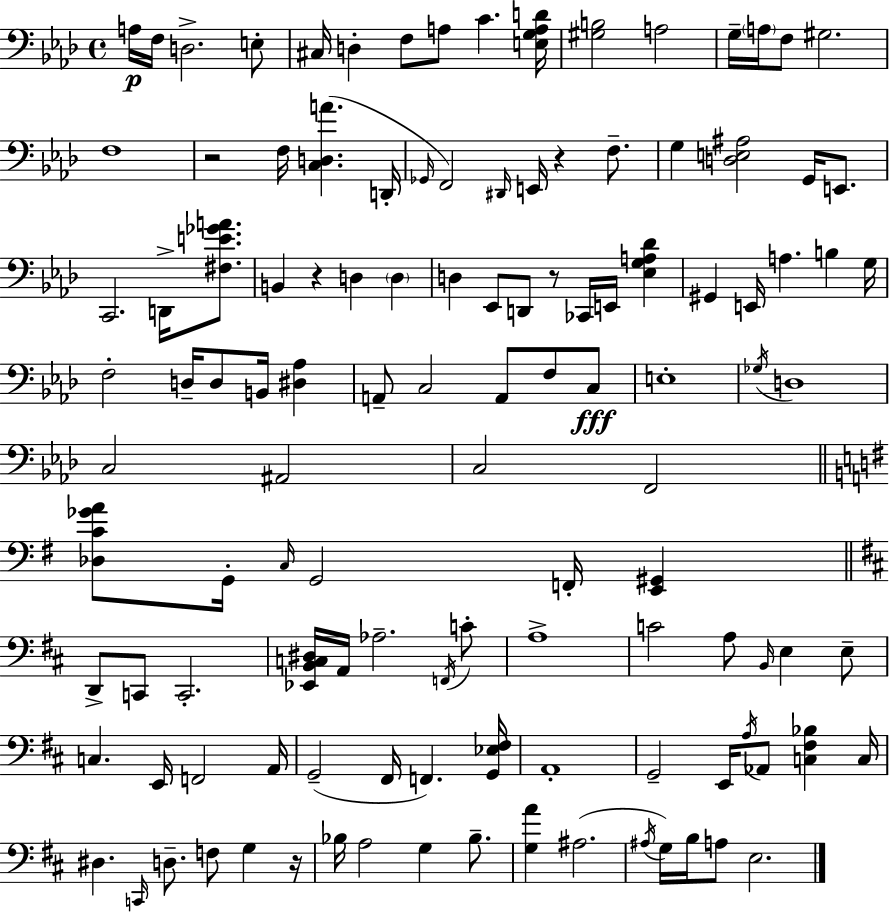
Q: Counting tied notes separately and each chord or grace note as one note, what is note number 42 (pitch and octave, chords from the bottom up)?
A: G#2